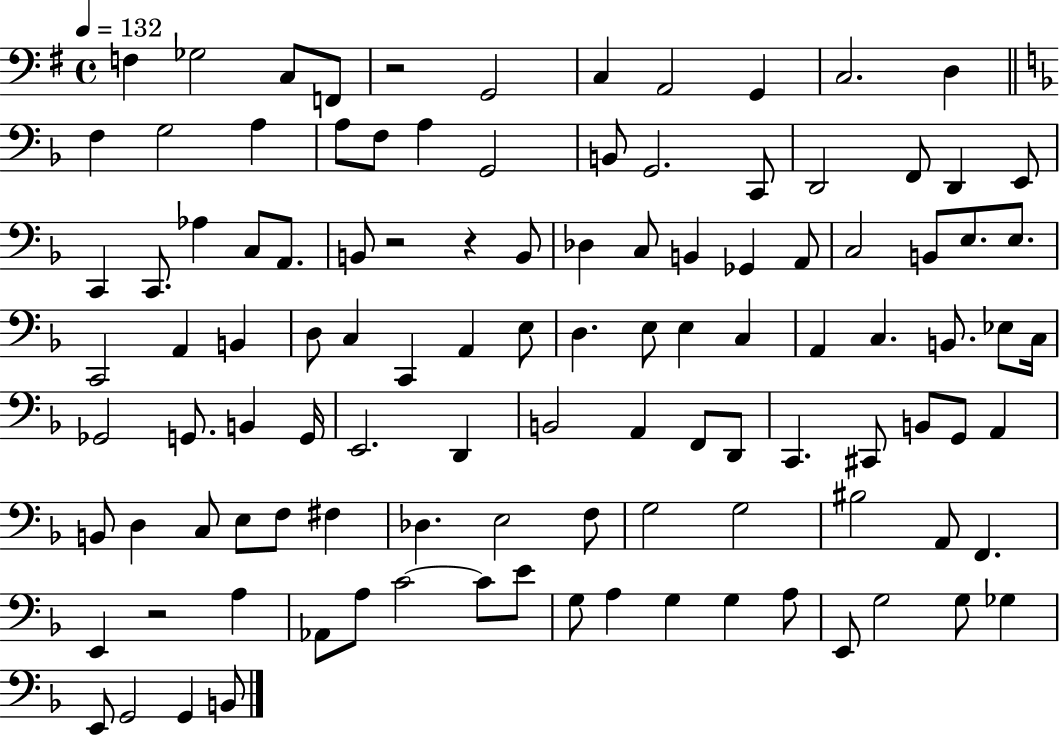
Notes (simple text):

F3/q Gb3/h C3/e F2/e R/h G2/h C3/q A2/h G2/q C3/h. D3/q F3/q G3/h A3/q A3/e F3/e A3/q G2/h B2/e G2/h. C2/e D2/h F2/e D2/q E2/e C2/q C2/e. Ab3/q C3/e A2/e. B2/e R/h R/q B2/e Db3/q C3/e B2/q Gb2/q A2/e C3/h B2/e E3/e. E3/e. C2/h A2/q B2/q D3/e C3/q C2/q A2/q E3/e D3/q. E3/e E3/q C3/q A2/q C3/q. B2/e. Eb3/e C3/s Gb2/h G2/e. B2/q G2/s E2/h. D2/q B2/h A2/q F2/e D2/e C2/q. C#2/e B2/e G2/e A2/q B2/e D3/q C3/e E3/e F3/e F#3/q Db3/q. E3/h F3/e G3/h G3/h B#3/h A2/e F2/q. E2/q R/h A3/q Ab2/e A3/e C4/h C4/e E4/e G3/e A3/q G3/q G3/q A3/e E2/e G3/h G3/e Gb3/q E2/e G2/h G2/q B2/e